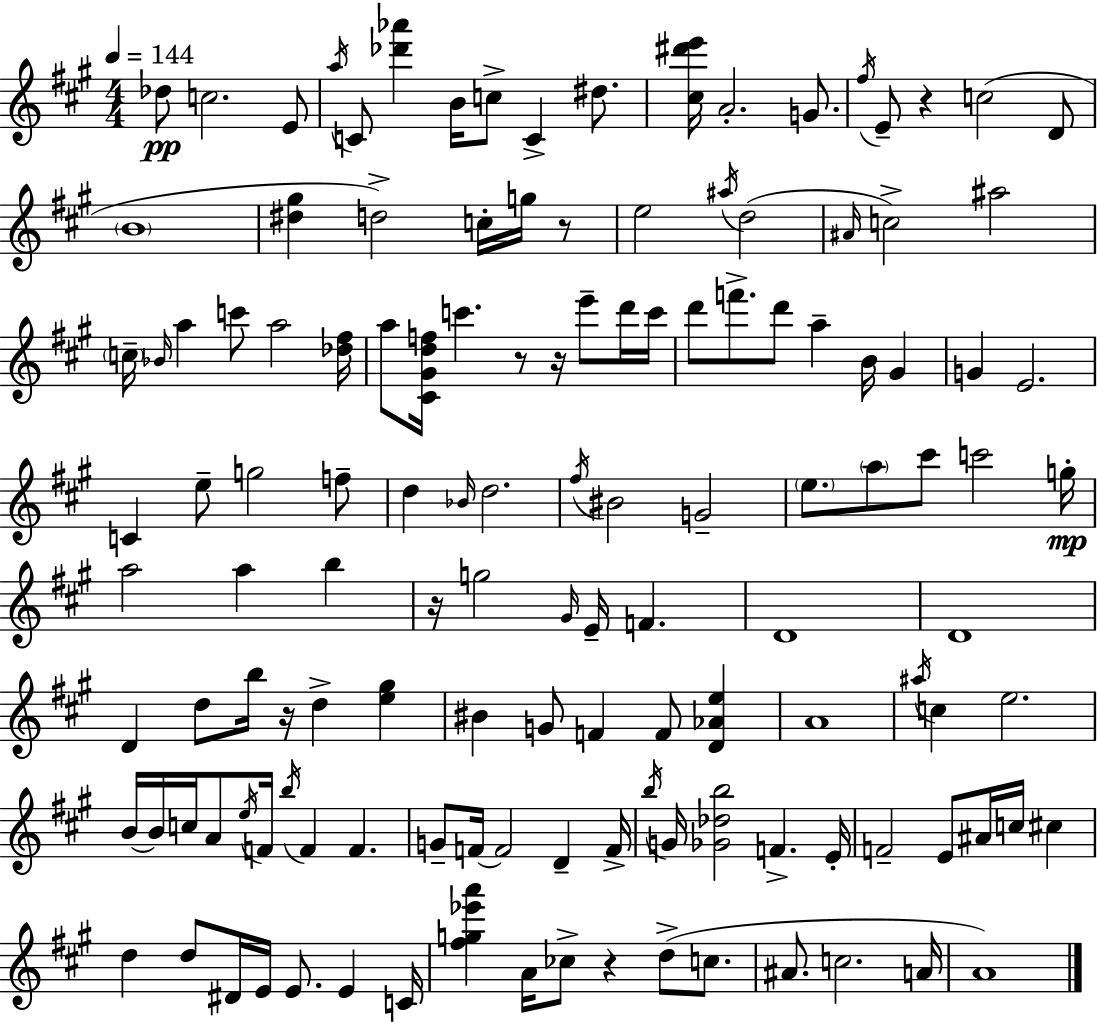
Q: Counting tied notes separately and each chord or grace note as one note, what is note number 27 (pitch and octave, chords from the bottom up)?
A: C5